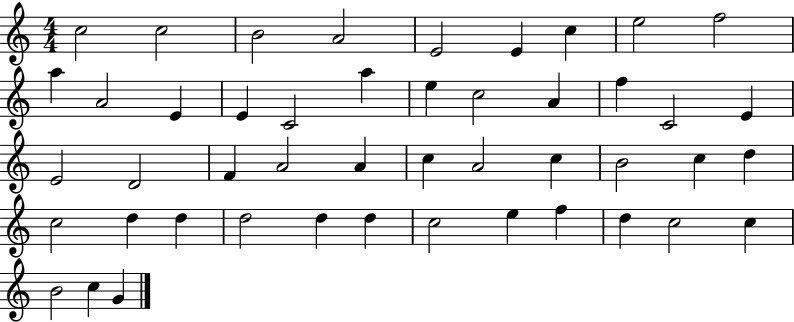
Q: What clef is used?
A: treble